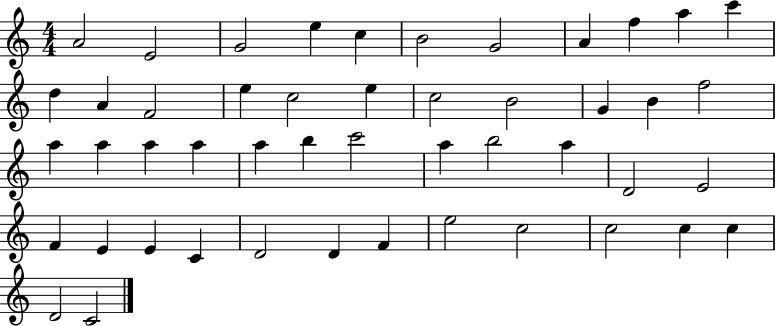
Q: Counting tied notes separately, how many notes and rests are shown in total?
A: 48